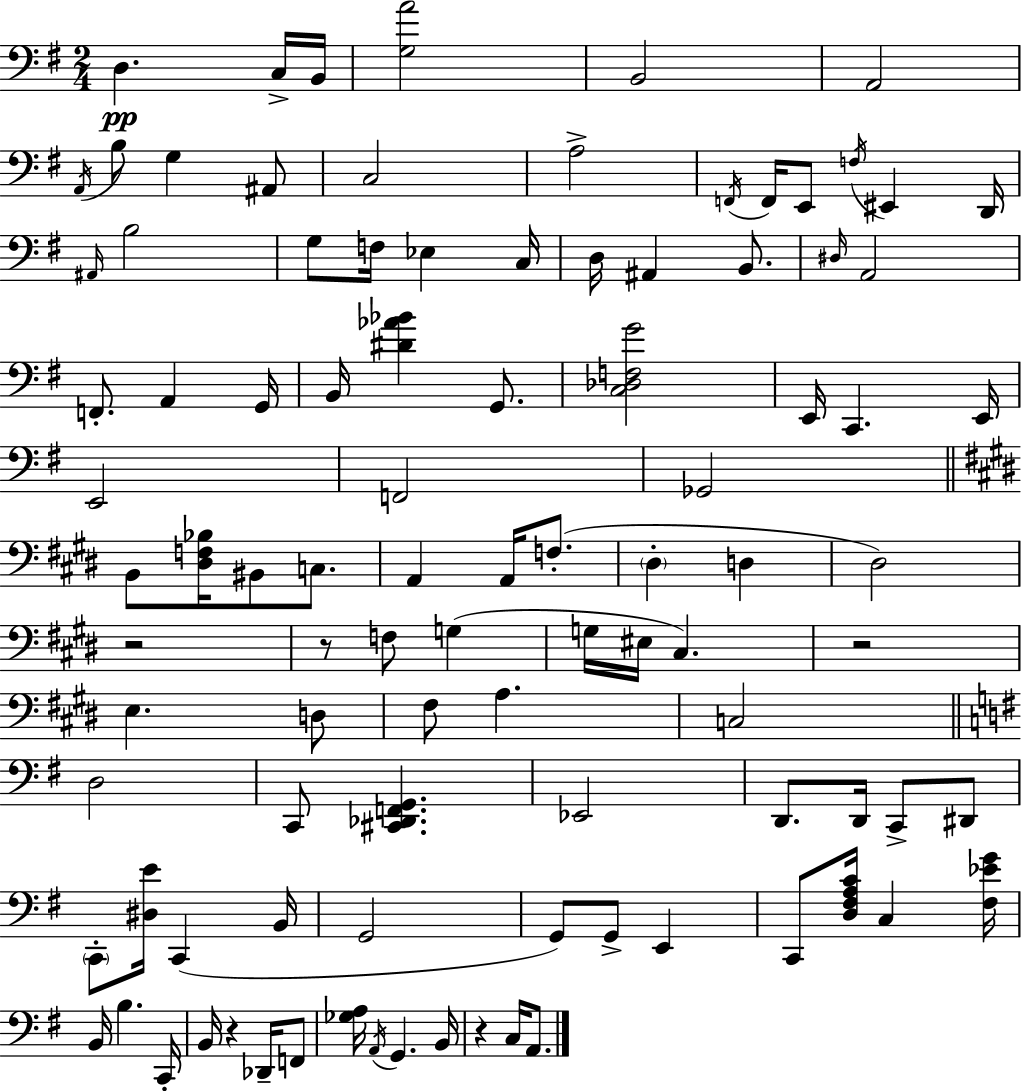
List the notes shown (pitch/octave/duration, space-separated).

D3/q. C3/s B2/s [G3,A4]/h B2/h A2/h {A2/s} B3/e G3/q A#2/e C3/h A3/h {F2/s} F2/s E2/e {F3/s} E#2/q D2/s {A#2/s} B3/h G3/e F3/s Eb3/q C3/s D3/s A#2/q B2/e. {D#3/s} A2/h F2/e. A2/q G2/s B2/s [D#4,Ab4,Bb4]/q G2/e. [C3,Db3,F3,G4]/h E2/s C2/q. E2/s E2/h F2/h Gb2/h B2/e [D#3,F3,Bb3]/s B#2/e C3/e. A2/q A2/s F3/e. D#3/q D3/q D#3/h R/h R/e F3/e G3/q G3/s E#3/s C#3/q. R/h E3/q. D3/e F#3/e A3/q. C3/h D3/h C2/e [C#2,Db2,F2,G2]/q. Eb2/h D2/e. D2/s C2/e D#2/e C2/e [D#3,E4]/s C2/q B2/s G2/h G2/e G2/e E2/q C2/e [D3,F#3,A3,C4]/s C3/q [F#3,Eb4,G4]/s B2/s B3/q. C2/s B2/s R/q Db2/s F2/e [Gb3,A3]/s {A2/s} G2/q. B2/s R/q C3/s A2/e.